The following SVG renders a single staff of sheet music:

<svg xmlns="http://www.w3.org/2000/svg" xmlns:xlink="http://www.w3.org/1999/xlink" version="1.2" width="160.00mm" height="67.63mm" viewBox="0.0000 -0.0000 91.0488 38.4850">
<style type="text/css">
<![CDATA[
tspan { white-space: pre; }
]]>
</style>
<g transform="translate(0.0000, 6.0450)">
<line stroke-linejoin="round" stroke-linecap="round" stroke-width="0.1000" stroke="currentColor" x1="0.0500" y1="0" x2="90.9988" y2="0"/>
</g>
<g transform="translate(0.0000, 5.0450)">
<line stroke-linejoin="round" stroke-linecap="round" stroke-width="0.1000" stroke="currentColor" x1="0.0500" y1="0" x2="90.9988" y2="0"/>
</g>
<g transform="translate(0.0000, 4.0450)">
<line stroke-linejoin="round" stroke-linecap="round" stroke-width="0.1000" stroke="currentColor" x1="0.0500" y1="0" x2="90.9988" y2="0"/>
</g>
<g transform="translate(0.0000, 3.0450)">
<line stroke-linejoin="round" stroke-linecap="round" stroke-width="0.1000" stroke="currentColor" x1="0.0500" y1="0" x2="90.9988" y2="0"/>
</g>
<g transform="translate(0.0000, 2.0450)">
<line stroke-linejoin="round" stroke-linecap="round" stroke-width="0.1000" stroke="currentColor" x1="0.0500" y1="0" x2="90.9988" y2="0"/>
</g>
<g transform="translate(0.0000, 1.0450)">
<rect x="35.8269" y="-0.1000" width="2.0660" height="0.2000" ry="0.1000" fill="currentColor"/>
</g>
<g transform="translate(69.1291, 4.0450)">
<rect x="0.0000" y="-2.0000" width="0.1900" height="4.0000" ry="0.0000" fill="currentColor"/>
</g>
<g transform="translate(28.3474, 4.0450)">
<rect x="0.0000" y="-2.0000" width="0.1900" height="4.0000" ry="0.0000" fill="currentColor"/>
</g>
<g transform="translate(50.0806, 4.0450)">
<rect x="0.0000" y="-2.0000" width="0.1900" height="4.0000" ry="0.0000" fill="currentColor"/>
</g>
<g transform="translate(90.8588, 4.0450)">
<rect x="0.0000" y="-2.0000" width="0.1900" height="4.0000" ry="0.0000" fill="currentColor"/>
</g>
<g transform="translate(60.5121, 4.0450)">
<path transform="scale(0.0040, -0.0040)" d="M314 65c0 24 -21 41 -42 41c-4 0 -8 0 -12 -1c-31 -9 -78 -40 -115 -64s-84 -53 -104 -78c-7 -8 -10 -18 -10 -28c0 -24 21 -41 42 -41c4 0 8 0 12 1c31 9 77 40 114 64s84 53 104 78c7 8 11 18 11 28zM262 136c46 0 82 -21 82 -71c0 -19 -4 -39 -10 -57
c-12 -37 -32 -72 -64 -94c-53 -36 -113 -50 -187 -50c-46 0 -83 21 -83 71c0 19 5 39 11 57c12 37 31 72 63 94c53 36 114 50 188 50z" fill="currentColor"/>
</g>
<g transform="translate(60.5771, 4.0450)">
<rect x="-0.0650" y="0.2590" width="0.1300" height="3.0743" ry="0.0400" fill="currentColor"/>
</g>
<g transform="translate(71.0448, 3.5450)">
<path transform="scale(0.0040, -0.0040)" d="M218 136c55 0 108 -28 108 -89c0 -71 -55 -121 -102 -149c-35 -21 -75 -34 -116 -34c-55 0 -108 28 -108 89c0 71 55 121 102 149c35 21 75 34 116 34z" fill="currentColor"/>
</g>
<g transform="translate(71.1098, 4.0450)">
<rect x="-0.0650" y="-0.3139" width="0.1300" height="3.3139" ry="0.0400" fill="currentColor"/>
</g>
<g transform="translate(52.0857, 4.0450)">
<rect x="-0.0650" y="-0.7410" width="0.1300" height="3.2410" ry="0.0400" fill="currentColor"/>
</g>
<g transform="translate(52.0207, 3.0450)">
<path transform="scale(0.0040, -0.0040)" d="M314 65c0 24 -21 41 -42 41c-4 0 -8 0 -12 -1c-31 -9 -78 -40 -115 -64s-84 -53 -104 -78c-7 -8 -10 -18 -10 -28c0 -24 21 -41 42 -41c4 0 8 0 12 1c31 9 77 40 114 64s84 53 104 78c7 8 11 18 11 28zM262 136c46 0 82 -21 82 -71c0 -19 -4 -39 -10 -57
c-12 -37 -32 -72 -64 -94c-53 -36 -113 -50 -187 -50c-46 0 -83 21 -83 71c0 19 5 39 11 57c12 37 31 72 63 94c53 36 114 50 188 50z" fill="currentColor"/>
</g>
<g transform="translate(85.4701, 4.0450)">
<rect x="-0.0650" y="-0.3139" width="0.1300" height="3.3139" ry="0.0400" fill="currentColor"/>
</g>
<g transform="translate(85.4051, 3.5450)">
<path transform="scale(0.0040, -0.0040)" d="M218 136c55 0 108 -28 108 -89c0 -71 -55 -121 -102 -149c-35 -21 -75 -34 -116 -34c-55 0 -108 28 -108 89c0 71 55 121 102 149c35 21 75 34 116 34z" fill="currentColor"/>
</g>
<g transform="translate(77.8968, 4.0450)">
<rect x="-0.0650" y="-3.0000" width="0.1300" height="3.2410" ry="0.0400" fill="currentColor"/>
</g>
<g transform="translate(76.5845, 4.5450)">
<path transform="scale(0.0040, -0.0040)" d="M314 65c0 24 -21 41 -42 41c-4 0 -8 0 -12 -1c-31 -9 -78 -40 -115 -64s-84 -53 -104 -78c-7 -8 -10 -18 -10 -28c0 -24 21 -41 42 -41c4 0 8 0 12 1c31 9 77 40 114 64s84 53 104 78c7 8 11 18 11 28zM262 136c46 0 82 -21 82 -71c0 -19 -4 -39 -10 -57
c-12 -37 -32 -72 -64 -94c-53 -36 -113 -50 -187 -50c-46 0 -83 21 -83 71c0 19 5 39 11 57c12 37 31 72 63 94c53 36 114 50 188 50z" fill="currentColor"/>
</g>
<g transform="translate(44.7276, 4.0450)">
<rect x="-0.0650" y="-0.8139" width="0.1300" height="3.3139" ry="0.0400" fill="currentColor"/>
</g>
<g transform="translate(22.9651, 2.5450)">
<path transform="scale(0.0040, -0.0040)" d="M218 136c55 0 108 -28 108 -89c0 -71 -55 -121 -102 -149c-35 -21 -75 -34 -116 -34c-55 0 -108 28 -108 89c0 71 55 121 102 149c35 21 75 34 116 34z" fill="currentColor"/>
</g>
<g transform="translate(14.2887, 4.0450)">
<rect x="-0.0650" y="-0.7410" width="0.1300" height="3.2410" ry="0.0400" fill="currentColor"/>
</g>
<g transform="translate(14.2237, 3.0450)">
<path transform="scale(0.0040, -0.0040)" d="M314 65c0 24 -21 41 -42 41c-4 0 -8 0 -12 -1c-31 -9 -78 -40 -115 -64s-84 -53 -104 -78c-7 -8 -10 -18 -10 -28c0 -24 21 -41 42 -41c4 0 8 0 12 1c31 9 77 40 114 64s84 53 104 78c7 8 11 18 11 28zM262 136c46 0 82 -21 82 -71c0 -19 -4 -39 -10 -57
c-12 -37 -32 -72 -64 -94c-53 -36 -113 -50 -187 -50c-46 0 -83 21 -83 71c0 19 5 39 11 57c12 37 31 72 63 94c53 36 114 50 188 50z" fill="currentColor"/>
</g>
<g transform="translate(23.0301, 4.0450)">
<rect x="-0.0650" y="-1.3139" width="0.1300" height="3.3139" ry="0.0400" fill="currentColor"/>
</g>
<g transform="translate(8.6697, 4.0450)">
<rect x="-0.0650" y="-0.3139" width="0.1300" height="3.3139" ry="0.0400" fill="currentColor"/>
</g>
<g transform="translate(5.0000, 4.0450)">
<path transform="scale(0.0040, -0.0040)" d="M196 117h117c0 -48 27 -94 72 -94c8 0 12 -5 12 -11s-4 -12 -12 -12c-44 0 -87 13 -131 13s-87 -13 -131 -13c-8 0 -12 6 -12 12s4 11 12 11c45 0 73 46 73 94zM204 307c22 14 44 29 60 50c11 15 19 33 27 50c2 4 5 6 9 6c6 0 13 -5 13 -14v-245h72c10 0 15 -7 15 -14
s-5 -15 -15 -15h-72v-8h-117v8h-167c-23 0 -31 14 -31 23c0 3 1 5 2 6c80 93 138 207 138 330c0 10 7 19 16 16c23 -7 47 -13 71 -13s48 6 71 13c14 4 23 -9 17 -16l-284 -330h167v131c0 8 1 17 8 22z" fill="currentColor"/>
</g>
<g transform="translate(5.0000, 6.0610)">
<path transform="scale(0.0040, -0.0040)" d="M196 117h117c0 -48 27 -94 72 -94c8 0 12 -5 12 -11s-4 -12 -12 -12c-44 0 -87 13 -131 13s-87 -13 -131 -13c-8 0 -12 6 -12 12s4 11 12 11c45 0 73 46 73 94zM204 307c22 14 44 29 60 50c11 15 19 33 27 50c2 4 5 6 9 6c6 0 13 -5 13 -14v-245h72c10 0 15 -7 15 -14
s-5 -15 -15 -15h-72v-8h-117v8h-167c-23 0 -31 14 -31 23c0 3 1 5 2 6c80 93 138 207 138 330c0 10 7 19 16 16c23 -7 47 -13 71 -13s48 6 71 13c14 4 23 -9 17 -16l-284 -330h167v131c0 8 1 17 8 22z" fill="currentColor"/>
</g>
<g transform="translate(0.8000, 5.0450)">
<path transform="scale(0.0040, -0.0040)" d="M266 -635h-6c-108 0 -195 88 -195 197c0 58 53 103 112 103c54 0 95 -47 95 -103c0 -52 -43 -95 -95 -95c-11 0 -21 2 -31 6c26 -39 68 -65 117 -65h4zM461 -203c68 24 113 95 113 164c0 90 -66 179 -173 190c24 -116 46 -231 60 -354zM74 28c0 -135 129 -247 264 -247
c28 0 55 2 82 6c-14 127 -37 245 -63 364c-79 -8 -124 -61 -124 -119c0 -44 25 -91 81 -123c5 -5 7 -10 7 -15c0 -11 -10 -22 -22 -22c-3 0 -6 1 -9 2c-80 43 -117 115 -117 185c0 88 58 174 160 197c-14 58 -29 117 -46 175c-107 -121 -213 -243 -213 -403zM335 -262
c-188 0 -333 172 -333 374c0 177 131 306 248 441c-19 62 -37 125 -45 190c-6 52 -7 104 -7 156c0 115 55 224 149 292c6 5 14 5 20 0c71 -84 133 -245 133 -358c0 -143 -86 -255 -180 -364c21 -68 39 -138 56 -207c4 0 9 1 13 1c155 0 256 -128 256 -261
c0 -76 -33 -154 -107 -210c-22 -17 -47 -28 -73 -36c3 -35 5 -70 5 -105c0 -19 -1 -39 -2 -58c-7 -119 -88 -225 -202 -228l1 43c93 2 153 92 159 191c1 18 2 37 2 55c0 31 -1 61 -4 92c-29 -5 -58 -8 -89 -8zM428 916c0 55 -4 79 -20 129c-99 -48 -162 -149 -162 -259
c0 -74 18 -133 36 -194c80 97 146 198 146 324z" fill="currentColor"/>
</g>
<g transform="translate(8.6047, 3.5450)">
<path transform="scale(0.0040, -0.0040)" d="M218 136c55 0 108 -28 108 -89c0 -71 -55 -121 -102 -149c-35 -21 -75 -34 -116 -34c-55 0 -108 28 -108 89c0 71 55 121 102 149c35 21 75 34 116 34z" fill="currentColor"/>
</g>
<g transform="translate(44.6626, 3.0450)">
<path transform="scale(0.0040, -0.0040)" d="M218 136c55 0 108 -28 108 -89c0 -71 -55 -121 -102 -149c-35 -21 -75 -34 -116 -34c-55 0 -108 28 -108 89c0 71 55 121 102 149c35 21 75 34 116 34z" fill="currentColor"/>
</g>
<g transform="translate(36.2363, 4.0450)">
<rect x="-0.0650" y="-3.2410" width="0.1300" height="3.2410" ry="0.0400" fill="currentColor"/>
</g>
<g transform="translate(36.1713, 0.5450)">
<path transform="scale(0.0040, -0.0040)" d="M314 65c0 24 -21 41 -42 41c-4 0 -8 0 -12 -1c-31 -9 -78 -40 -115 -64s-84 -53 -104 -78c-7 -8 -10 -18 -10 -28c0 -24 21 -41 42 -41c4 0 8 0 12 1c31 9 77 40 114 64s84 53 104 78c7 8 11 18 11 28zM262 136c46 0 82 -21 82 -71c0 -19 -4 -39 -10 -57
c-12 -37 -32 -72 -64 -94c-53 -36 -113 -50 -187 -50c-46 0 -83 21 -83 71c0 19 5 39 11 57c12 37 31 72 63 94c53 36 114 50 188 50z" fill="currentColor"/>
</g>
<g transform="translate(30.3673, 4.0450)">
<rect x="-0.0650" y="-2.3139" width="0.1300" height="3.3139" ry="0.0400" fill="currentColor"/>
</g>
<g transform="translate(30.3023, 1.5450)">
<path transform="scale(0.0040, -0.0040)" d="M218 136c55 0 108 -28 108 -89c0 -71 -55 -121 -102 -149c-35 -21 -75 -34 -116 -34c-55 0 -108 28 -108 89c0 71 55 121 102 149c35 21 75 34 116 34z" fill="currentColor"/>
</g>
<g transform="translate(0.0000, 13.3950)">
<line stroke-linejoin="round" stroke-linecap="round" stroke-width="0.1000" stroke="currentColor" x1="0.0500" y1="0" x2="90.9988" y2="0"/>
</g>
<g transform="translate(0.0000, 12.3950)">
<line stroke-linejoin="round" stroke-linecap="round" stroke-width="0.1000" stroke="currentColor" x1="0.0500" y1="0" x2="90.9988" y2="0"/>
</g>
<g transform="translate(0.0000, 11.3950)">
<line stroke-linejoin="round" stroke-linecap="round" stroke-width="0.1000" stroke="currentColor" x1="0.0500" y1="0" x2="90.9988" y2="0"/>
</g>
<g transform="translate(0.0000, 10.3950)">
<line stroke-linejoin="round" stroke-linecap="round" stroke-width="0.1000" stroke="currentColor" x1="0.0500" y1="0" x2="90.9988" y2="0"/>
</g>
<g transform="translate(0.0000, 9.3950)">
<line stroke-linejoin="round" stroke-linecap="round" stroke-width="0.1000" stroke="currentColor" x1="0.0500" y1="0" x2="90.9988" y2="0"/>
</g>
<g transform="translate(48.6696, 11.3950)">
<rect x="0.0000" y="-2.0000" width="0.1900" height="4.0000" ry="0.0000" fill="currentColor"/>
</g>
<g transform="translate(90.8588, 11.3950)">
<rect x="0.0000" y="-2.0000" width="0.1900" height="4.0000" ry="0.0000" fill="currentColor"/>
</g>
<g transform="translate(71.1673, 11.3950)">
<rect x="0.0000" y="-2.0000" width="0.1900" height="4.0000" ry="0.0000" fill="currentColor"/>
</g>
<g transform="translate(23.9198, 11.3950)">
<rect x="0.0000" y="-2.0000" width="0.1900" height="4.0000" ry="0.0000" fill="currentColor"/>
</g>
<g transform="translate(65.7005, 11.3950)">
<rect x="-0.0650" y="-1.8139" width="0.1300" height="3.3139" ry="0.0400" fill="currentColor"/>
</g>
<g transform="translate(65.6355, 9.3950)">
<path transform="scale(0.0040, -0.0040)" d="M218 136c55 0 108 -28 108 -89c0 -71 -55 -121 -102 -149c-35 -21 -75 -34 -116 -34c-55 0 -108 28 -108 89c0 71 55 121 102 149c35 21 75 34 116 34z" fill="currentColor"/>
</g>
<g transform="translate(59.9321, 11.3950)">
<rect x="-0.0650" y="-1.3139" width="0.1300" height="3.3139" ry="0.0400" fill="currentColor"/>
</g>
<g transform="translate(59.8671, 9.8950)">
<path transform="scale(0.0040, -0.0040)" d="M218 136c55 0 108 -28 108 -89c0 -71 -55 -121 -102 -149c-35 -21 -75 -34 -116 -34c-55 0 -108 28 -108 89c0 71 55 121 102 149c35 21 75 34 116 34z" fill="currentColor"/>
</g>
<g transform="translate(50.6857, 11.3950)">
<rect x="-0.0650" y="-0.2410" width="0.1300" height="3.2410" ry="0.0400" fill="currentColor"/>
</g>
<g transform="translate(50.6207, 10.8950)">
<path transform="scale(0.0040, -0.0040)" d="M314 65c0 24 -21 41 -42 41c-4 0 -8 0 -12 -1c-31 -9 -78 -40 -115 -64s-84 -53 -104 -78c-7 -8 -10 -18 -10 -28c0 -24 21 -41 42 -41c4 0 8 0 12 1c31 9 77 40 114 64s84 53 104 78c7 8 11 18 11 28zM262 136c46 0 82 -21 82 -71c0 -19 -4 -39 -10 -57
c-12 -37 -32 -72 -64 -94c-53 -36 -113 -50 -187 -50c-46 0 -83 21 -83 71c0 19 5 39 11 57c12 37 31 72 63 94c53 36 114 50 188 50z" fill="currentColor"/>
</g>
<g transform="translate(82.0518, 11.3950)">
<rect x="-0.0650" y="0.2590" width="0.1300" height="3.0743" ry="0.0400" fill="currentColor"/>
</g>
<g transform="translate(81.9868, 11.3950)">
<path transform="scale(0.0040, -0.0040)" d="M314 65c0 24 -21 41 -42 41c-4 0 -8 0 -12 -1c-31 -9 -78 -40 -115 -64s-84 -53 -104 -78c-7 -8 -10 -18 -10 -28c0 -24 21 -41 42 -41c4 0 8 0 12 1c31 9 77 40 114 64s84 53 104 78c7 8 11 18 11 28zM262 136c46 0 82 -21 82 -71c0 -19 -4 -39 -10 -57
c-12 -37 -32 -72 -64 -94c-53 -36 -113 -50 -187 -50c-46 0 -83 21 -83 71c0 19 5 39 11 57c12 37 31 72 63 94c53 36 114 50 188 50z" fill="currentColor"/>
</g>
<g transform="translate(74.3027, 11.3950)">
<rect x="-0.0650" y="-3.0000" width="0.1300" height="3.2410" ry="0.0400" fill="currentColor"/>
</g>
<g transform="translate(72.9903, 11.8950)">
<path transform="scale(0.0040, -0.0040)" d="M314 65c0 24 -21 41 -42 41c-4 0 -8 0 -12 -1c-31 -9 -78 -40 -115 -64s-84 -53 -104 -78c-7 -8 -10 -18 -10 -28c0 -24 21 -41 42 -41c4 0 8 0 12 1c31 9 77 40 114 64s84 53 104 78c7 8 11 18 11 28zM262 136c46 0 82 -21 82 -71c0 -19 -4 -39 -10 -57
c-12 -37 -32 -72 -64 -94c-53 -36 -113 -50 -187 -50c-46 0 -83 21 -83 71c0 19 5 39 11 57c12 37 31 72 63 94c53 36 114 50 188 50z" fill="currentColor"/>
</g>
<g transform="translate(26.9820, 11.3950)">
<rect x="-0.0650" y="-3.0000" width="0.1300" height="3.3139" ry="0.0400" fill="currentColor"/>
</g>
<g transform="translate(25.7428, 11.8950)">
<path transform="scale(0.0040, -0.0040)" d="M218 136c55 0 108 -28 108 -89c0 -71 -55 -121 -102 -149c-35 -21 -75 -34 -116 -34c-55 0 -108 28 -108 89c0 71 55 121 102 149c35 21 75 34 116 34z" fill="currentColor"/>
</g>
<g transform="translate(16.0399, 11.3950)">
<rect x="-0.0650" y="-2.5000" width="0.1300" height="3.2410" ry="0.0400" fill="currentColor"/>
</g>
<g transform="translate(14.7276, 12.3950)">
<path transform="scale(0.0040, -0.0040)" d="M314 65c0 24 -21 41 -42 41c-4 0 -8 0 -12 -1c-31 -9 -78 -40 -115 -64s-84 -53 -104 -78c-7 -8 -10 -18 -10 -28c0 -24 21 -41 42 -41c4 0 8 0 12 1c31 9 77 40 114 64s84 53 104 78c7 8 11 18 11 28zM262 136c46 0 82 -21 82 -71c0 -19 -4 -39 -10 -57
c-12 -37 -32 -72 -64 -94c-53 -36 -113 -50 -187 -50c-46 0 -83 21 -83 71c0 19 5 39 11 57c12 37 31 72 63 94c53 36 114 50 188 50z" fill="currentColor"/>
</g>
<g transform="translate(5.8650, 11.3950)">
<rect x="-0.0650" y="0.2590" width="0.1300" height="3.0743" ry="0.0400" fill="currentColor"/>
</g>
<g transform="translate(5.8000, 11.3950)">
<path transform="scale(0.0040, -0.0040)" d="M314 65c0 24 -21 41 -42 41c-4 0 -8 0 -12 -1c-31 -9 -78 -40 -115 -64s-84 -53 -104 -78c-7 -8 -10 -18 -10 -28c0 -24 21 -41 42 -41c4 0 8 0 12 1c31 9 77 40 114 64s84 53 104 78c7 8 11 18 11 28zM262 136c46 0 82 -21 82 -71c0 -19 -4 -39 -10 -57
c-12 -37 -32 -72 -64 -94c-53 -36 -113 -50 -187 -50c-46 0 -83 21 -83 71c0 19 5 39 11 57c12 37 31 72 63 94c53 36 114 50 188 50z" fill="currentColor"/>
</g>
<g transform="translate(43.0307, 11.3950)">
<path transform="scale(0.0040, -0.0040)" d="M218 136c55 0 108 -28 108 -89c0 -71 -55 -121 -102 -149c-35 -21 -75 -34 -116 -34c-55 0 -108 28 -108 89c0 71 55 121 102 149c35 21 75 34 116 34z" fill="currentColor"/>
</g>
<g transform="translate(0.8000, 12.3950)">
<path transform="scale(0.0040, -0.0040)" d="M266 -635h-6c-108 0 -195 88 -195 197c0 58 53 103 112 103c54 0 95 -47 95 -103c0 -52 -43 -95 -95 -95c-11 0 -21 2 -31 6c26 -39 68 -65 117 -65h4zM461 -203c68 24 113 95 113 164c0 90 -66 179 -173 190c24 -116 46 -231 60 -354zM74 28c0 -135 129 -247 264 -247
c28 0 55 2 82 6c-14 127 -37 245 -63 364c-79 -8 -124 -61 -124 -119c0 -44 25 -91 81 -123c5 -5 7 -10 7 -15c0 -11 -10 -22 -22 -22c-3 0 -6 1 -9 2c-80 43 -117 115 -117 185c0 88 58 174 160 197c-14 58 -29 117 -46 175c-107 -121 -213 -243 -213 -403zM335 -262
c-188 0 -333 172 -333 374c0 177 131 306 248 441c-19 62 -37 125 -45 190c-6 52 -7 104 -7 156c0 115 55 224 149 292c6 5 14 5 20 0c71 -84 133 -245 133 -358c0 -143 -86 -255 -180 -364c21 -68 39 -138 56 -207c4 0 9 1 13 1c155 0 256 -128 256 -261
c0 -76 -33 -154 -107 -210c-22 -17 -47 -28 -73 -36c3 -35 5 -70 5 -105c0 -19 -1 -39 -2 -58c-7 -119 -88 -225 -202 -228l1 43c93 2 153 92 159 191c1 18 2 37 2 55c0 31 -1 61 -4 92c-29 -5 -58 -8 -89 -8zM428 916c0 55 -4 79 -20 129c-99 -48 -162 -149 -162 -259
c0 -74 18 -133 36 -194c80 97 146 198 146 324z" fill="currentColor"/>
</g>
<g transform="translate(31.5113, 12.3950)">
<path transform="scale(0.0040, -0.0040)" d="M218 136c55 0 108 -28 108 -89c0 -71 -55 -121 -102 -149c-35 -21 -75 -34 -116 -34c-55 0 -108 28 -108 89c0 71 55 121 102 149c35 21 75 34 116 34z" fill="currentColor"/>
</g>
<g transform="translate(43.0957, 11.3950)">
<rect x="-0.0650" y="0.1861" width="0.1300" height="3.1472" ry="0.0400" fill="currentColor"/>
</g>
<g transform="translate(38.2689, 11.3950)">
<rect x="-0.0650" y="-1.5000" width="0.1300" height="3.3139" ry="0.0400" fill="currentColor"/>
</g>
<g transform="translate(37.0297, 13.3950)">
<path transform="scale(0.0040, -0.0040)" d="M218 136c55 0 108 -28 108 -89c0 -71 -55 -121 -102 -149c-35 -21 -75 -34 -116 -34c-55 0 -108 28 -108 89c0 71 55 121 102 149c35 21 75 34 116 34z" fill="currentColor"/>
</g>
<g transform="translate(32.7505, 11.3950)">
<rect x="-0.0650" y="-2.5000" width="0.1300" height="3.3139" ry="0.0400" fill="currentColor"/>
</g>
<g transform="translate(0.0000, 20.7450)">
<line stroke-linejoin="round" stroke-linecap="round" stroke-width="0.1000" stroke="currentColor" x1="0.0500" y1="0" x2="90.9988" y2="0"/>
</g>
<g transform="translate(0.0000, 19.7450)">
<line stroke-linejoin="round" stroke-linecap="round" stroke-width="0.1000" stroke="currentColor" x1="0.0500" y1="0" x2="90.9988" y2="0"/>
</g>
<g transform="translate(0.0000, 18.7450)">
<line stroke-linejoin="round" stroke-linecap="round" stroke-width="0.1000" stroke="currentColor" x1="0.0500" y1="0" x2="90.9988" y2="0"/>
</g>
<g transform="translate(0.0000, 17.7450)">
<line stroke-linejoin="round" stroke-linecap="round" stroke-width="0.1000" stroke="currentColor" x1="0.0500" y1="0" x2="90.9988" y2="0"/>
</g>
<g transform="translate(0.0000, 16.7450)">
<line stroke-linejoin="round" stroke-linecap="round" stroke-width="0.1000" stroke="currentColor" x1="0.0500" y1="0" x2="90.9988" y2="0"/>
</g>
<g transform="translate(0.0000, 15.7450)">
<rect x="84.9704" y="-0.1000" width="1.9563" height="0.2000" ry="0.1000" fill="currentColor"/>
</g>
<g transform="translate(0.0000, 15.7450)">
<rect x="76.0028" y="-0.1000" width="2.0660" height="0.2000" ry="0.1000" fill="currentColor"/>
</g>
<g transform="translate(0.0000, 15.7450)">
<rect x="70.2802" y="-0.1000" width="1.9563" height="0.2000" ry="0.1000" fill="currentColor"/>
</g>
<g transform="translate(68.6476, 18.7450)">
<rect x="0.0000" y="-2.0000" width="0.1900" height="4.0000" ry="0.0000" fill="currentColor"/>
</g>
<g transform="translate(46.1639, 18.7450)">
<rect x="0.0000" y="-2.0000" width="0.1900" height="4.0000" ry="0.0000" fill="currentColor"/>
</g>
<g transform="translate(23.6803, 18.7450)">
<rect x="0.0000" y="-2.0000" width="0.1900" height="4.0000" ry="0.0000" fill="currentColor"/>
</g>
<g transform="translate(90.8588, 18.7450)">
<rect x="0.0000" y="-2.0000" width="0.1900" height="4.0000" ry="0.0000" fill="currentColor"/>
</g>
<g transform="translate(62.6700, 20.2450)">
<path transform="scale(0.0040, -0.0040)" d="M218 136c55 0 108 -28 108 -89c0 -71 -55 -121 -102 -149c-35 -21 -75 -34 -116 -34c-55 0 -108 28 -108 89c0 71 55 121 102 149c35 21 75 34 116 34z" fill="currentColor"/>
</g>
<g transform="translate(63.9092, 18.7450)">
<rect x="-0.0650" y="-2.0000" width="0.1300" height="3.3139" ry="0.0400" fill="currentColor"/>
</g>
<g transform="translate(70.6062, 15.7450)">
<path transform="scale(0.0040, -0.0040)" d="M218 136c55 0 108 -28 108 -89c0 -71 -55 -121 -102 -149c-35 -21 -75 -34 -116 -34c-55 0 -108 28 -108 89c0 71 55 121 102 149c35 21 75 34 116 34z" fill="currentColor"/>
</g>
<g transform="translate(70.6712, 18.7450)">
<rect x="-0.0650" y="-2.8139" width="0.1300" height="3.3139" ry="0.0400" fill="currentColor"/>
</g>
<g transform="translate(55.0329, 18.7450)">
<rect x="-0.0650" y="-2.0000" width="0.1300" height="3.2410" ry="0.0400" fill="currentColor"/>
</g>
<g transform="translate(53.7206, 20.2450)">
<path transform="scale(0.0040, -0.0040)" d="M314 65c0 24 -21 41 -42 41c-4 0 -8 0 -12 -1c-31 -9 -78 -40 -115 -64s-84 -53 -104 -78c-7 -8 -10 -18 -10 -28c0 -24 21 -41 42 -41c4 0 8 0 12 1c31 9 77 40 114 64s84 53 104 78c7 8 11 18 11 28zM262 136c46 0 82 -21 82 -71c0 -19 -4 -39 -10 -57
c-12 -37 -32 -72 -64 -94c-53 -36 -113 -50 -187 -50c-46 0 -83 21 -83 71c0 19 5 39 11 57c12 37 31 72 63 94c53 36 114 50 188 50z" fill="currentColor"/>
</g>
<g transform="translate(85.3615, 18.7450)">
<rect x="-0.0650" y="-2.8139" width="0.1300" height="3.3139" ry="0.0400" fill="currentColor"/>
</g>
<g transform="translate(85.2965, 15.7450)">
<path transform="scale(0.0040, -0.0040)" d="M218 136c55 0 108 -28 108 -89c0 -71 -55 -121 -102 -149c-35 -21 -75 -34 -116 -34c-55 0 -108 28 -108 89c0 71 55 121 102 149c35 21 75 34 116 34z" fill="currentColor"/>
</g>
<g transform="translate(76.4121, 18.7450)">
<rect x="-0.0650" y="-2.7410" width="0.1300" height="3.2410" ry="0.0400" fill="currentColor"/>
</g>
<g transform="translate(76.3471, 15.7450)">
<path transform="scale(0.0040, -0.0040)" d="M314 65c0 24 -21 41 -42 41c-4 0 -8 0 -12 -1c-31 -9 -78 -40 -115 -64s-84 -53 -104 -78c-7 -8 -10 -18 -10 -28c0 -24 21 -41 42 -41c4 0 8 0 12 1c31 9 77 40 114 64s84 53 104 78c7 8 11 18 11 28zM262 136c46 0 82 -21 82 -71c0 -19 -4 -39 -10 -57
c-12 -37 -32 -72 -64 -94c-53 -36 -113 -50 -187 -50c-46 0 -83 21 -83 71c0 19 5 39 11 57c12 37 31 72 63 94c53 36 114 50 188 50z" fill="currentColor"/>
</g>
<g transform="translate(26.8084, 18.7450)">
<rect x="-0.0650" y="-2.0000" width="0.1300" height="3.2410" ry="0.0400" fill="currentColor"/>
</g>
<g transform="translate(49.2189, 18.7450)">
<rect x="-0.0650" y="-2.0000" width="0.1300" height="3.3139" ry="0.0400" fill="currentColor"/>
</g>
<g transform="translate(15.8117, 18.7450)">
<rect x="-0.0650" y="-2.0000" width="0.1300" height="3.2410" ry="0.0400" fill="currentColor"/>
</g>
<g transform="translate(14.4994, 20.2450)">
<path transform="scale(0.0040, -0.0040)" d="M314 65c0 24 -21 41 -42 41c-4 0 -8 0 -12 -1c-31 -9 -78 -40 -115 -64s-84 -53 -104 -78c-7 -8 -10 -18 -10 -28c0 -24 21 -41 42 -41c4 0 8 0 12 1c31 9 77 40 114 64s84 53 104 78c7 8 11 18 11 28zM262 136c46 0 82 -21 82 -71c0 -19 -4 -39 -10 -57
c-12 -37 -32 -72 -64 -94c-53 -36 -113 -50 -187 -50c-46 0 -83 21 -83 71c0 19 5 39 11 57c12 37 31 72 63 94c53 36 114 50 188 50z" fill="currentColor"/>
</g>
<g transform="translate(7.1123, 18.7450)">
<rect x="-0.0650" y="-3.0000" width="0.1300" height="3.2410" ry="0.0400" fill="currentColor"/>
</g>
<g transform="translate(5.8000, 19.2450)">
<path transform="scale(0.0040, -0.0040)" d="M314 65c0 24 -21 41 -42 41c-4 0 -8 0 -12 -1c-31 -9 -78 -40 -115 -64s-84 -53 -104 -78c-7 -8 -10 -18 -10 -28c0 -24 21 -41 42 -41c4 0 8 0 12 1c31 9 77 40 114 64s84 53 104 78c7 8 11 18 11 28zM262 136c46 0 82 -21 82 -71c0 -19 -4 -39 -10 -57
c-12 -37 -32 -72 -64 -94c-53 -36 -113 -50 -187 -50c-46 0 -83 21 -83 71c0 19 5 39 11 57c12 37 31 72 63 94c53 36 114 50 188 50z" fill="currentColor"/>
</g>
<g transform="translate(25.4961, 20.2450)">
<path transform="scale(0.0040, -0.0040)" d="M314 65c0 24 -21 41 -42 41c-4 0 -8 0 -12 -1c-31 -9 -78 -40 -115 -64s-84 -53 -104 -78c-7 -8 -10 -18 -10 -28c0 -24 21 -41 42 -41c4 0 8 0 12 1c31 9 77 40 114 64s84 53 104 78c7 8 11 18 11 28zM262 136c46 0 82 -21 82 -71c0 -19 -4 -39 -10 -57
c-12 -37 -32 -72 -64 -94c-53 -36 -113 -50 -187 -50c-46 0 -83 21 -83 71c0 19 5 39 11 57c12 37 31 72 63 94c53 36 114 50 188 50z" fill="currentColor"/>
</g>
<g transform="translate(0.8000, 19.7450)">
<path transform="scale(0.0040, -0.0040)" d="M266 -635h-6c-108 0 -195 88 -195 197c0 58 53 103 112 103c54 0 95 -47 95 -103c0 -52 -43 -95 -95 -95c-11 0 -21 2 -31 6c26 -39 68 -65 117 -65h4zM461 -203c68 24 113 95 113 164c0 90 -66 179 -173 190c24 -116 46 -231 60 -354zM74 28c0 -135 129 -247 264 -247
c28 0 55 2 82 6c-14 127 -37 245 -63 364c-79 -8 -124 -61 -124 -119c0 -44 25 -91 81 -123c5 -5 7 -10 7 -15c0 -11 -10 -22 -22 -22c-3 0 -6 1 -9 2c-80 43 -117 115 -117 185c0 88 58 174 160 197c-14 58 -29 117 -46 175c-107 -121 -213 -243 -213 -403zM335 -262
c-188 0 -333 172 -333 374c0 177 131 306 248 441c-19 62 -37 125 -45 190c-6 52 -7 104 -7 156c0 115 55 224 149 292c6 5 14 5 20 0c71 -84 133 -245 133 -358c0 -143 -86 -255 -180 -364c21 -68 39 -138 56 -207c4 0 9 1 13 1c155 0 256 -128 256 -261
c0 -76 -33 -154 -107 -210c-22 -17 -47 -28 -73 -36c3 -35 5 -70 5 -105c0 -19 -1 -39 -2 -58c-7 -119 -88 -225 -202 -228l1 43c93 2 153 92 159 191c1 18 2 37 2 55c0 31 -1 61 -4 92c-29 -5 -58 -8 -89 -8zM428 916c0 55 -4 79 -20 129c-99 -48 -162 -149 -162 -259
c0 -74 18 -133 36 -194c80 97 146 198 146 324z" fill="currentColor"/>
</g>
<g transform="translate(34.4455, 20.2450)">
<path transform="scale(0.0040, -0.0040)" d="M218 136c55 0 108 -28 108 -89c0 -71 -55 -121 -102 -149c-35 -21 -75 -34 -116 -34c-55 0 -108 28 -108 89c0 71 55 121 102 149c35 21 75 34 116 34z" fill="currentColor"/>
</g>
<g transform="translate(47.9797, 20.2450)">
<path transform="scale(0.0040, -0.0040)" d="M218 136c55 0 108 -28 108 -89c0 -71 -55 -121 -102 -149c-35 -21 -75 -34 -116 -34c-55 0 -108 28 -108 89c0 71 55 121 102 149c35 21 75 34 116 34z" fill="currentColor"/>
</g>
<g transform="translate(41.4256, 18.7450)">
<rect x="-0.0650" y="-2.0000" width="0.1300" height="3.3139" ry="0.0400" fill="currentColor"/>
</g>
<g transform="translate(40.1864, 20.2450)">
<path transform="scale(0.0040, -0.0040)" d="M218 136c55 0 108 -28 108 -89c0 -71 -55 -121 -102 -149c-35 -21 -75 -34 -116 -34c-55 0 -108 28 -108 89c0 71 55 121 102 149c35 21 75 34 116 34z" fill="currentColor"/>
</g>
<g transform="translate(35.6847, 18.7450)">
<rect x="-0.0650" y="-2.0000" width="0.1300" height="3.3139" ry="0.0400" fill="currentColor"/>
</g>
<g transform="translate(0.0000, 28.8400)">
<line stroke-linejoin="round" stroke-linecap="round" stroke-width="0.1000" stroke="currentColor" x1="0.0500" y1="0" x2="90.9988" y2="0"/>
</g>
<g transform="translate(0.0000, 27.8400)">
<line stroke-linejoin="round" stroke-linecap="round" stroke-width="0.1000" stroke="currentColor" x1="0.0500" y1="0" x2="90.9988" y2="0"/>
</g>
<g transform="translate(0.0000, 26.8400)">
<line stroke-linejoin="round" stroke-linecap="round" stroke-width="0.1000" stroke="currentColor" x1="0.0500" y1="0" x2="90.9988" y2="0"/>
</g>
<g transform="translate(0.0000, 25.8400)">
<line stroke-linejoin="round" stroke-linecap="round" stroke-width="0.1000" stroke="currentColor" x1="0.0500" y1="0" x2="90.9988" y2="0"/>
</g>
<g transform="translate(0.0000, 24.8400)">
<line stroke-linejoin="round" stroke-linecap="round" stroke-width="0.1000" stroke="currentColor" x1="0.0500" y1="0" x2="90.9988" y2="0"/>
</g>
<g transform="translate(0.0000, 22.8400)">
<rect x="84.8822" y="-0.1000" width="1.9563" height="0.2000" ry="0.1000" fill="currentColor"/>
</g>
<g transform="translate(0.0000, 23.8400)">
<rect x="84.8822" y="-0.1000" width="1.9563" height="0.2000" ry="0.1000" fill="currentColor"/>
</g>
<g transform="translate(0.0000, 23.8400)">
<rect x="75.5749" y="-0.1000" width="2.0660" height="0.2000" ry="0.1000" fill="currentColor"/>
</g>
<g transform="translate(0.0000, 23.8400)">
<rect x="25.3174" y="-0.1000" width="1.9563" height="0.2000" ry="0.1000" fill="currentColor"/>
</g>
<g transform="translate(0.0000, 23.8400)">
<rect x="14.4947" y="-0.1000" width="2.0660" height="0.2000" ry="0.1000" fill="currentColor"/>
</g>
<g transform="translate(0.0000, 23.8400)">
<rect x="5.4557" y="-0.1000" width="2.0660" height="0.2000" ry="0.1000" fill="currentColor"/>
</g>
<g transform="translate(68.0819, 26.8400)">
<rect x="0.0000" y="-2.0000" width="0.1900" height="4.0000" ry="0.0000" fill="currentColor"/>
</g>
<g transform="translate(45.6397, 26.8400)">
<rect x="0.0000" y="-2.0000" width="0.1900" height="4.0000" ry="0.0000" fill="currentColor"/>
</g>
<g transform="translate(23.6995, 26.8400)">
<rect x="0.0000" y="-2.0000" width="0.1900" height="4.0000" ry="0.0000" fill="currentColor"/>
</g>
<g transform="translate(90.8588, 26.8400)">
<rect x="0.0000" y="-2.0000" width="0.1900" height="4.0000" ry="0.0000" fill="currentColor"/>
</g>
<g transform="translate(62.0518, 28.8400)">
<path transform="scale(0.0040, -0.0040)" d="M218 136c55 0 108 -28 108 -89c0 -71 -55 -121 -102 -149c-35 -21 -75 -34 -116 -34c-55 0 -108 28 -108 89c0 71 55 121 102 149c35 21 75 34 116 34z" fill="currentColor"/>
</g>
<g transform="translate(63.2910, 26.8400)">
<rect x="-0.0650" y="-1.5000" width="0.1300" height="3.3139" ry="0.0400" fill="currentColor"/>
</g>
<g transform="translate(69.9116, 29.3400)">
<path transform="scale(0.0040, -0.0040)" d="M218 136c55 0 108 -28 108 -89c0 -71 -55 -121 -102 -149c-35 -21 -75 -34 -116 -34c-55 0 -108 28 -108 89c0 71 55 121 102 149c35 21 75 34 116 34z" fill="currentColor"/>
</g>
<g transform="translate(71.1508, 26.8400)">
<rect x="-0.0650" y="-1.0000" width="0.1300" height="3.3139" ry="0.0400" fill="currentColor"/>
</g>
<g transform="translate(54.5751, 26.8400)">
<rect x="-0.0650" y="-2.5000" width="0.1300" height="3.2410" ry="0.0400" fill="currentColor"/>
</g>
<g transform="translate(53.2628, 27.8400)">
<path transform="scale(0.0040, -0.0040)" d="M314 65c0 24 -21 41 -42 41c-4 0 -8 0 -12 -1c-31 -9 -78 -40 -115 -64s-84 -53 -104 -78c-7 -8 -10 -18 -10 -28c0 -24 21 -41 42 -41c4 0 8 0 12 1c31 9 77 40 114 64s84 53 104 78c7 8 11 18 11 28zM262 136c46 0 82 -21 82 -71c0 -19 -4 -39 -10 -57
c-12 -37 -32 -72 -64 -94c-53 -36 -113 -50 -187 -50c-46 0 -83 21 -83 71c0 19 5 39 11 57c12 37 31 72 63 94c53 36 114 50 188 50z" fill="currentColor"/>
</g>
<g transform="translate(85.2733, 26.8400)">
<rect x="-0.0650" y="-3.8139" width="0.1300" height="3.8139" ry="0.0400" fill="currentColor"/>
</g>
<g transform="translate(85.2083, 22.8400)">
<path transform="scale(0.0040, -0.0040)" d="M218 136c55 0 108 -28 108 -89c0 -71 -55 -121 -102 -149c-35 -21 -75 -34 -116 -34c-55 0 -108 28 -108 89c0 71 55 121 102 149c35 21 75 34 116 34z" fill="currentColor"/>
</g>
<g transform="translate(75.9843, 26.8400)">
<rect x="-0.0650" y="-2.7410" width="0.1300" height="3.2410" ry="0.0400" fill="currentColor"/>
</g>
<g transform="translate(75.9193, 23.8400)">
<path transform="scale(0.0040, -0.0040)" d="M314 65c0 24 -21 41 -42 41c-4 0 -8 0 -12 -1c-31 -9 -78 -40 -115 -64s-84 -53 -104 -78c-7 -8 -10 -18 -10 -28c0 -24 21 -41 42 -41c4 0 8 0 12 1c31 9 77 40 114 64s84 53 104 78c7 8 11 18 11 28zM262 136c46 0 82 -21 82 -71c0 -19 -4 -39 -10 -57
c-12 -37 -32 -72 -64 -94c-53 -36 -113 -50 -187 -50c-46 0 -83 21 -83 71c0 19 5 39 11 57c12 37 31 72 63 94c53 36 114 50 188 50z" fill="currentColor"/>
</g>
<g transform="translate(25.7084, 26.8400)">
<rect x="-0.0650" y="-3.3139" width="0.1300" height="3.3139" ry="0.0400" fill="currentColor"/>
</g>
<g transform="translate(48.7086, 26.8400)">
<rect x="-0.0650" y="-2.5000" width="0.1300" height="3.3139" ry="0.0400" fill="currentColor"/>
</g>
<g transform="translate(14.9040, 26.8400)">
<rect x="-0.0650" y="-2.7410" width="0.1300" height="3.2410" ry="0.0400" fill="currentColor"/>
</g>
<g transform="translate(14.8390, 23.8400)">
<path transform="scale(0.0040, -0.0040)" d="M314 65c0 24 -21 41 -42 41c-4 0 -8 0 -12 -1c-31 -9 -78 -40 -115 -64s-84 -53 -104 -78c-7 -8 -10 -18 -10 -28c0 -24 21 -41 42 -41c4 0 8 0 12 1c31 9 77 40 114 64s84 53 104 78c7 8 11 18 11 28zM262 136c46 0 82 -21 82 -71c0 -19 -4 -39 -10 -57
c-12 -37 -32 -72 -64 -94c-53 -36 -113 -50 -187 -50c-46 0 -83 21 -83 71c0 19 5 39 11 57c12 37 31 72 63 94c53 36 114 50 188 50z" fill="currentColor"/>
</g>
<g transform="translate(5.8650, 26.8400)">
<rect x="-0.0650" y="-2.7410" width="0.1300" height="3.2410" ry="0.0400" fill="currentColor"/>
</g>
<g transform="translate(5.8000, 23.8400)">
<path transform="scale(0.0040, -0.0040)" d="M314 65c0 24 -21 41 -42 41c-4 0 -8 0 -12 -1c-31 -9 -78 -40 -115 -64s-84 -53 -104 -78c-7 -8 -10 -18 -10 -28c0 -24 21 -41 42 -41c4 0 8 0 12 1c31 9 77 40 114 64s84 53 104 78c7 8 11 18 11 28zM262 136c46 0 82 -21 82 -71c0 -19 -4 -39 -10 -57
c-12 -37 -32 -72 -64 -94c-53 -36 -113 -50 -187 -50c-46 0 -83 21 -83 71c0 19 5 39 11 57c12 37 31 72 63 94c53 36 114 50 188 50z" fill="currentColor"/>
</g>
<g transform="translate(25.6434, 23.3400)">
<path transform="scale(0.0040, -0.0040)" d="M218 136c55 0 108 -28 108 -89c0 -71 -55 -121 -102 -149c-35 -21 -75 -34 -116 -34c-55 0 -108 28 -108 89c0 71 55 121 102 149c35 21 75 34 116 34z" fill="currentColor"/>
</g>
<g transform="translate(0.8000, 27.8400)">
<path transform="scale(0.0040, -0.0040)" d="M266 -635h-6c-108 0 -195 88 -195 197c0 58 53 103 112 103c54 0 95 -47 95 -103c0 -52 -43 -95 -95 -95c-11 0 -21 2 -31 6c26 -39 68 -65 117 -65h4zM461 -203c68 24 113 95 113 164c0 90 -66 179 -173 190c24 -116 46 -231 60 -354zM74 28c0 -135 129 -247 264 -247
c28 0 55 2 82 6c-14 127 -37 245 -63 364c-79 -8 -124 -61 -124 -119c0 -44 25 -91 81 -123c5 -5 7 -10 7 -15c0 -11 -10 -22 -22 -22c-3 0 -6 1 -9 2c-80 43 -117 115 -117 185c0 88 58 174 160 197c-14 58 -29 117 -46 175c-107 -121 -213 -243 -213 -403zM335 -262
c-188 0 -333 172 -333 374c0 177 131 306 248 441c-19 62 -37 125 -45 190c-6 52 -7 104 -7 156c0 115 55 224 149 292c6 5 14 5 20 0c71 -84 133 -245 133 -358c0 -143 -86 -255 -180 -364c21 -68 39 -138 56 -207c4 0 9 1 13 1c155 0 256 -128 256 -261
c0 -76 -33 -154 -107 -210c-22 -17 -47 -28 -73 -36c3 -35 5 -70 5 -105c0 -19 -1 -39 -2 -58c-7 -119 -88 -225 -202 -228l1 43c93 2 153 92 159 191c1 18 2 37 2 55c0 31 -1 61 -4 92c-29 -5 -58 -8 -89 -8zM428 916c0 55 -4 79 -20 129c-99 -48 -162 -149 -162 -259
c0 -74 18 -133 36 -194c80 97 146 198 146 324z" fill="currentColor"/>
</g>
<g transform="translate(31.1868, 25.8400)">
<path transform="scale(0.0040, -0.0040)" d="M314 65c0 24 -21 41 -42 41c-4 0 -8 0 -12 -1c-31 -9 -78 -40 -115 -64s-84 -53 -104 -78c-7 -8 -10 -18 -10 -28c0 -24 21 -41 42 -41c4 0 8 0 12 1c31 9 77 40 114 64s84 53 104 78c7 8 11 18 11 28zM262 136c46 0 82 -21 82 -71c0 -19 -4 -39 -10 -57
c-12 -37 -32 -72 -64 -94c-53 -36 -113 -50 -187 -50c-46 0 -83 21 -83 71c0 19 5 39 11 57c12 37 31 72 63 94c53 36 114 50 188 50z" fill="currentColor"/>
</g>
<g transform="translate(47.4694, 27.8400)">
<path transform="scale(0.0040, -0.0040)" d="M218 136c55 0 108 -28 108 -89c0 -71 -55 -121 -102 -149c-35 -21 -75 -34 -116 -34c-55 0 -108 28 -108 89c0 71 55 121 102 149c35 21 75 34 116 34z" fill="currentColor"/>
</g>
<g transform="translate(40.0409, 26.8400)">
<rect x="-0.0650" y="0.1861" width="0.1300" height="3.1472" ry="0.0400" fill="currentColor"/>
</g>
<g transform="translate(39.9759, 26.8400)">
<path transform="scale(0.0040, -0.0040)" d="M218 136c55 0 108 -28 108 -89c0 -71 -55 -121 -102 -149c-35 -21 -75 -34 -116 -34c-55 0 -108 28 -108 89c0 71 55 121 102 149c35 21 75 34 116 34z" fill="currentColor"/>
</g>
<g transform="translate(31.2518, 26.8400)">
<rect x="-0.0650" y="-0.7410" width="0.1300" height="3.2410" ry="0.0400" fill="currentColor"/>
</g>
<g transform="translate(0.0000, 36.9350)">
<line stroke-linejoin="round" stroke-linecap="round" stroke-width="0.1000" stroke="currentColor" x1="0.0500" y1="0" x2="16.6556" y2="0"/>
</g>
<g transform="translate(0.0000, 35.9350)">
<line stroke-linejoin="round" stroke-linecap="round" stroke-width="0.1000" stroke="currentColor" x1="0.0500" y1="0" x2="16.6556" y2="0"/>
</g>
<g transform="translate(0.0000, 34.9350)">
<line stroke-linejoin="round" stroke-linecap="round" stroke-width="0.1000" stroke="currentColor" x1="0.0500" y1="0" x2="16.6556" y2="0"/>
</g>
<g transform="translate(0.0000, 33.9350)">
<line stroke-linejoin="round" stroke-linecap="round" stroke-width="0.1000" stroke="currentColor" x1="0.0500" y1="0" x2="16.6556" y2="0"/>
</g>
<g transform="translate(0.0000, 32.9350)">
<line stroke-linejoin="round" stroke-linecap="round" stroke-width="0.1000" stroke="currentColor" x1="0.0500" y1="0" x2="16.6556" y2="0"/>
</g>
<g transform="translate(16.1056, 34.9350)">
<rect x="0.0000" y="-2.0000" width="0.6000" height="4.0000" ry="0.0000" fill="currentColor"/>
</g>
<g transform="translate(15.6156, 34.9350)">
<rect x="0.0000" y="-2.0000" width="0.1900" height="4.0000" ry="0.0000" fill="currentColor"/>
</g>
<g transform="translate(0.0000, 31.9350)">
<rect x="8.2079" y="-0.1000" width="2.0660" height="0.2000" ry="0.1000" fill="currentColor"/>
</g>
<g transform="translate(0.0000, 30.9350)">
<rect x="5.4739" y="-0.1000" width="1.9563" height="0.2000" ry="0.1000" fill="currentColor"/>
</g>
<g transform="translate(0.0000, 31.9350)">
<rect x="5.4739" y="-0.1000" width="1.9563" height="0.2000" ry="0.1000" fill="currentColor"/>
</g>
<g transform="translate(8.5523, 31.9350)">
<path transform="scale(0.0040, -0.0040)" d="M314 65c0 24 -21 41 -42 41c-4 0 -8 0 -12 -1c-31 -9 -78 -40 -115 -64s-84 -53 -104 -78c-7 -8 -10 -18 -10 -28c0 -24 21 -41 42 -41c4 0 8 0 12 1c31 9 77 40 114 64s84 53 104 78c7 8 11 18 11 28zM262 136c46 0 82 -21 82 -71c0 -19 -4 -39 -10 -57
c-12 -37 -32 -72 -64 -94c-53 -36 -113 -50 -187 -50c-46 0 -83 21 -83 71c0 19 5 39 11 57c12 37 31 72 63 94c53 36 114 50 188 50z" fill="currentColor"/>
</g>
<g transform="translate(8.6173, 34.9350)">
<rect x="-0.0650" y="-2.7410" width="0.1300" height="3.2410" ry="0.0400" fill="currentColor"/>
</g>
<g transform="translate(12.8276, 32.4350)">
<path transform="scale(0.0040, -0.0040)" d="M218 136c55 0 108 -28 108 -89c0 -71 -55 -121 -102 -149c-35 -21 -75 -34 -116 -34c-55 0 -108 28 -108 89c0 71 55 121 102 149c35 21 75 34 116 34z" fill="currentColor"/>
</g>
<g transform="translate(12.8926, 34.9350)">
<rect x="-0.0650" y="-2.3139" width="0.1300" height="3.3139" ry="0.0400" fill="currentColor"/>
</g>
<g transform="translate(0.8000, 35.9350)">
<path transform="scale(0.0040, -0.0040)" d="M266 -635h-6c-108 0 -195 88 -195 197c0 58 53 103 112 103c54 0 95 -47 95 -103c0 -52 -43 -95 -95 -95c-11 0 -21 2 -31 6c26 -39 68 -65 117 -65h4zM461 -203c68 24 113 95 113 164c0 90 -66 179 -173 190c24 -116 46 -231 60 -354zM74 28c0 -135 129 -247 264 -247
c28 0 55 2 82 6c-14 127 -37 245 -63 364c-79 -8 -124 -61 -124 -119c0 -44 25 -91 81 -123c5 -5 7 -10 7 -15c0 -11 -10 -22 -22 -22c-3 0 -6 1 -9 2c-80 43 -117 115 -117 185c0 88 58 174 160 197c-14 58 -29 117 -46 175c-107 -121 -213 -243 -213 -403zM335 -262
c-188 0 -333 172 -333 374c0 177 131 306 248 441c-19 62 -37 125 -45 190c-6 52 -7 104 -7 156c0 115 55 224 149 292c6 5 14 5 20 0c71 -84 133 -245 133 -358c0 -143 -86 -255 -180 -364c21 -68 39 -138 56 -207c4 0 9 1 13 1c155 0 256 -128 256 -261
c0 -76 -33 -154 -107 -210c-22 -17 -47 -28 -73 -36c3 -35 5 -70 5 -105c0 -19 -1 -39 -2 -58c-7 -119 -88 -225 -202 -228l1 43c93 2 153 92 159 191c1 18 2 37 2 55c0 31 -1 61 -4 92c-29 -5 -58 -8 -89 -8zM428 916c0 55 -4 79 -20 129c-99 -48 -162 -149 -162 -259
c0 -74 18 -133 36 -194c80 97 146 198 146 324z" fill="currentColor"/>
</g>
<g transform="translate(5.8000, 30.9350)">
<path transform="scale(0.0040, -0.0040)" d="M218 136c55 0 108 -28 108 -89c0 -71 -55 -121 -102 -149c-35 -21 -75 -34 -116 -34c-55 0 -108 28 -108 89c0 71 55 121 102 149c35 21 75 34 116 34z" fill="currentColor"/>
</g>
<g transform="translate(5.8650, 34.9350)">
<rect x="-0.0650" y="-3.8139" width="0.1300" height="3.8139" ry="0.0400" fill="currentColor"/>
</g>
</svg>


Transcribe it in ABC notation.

X:1
T:
M:4/4
L:1/8
K:C
c2 d4 e2 | g2 b4 d2 | d4 B4 | c2 A4 c2 |
B4 G4 | A2 G2 E2 B2 | c4 e2 f2 | A4 B4 |
A4 F4 | F4 F2 F2 | F2 F4 F2 | a2 a4 a2 |
a4 a4 | b2 d4 B2 | G2 G4 E2 | D2 a4 c'2 |
c'2 a4 g2 |]